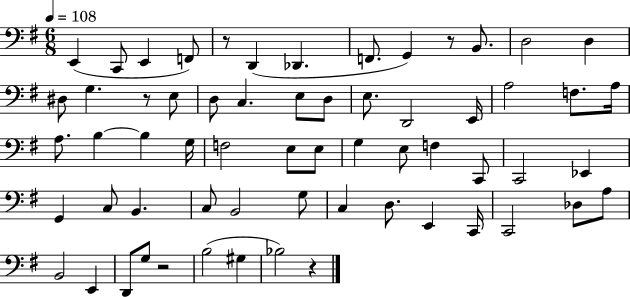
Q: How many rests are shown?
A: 5